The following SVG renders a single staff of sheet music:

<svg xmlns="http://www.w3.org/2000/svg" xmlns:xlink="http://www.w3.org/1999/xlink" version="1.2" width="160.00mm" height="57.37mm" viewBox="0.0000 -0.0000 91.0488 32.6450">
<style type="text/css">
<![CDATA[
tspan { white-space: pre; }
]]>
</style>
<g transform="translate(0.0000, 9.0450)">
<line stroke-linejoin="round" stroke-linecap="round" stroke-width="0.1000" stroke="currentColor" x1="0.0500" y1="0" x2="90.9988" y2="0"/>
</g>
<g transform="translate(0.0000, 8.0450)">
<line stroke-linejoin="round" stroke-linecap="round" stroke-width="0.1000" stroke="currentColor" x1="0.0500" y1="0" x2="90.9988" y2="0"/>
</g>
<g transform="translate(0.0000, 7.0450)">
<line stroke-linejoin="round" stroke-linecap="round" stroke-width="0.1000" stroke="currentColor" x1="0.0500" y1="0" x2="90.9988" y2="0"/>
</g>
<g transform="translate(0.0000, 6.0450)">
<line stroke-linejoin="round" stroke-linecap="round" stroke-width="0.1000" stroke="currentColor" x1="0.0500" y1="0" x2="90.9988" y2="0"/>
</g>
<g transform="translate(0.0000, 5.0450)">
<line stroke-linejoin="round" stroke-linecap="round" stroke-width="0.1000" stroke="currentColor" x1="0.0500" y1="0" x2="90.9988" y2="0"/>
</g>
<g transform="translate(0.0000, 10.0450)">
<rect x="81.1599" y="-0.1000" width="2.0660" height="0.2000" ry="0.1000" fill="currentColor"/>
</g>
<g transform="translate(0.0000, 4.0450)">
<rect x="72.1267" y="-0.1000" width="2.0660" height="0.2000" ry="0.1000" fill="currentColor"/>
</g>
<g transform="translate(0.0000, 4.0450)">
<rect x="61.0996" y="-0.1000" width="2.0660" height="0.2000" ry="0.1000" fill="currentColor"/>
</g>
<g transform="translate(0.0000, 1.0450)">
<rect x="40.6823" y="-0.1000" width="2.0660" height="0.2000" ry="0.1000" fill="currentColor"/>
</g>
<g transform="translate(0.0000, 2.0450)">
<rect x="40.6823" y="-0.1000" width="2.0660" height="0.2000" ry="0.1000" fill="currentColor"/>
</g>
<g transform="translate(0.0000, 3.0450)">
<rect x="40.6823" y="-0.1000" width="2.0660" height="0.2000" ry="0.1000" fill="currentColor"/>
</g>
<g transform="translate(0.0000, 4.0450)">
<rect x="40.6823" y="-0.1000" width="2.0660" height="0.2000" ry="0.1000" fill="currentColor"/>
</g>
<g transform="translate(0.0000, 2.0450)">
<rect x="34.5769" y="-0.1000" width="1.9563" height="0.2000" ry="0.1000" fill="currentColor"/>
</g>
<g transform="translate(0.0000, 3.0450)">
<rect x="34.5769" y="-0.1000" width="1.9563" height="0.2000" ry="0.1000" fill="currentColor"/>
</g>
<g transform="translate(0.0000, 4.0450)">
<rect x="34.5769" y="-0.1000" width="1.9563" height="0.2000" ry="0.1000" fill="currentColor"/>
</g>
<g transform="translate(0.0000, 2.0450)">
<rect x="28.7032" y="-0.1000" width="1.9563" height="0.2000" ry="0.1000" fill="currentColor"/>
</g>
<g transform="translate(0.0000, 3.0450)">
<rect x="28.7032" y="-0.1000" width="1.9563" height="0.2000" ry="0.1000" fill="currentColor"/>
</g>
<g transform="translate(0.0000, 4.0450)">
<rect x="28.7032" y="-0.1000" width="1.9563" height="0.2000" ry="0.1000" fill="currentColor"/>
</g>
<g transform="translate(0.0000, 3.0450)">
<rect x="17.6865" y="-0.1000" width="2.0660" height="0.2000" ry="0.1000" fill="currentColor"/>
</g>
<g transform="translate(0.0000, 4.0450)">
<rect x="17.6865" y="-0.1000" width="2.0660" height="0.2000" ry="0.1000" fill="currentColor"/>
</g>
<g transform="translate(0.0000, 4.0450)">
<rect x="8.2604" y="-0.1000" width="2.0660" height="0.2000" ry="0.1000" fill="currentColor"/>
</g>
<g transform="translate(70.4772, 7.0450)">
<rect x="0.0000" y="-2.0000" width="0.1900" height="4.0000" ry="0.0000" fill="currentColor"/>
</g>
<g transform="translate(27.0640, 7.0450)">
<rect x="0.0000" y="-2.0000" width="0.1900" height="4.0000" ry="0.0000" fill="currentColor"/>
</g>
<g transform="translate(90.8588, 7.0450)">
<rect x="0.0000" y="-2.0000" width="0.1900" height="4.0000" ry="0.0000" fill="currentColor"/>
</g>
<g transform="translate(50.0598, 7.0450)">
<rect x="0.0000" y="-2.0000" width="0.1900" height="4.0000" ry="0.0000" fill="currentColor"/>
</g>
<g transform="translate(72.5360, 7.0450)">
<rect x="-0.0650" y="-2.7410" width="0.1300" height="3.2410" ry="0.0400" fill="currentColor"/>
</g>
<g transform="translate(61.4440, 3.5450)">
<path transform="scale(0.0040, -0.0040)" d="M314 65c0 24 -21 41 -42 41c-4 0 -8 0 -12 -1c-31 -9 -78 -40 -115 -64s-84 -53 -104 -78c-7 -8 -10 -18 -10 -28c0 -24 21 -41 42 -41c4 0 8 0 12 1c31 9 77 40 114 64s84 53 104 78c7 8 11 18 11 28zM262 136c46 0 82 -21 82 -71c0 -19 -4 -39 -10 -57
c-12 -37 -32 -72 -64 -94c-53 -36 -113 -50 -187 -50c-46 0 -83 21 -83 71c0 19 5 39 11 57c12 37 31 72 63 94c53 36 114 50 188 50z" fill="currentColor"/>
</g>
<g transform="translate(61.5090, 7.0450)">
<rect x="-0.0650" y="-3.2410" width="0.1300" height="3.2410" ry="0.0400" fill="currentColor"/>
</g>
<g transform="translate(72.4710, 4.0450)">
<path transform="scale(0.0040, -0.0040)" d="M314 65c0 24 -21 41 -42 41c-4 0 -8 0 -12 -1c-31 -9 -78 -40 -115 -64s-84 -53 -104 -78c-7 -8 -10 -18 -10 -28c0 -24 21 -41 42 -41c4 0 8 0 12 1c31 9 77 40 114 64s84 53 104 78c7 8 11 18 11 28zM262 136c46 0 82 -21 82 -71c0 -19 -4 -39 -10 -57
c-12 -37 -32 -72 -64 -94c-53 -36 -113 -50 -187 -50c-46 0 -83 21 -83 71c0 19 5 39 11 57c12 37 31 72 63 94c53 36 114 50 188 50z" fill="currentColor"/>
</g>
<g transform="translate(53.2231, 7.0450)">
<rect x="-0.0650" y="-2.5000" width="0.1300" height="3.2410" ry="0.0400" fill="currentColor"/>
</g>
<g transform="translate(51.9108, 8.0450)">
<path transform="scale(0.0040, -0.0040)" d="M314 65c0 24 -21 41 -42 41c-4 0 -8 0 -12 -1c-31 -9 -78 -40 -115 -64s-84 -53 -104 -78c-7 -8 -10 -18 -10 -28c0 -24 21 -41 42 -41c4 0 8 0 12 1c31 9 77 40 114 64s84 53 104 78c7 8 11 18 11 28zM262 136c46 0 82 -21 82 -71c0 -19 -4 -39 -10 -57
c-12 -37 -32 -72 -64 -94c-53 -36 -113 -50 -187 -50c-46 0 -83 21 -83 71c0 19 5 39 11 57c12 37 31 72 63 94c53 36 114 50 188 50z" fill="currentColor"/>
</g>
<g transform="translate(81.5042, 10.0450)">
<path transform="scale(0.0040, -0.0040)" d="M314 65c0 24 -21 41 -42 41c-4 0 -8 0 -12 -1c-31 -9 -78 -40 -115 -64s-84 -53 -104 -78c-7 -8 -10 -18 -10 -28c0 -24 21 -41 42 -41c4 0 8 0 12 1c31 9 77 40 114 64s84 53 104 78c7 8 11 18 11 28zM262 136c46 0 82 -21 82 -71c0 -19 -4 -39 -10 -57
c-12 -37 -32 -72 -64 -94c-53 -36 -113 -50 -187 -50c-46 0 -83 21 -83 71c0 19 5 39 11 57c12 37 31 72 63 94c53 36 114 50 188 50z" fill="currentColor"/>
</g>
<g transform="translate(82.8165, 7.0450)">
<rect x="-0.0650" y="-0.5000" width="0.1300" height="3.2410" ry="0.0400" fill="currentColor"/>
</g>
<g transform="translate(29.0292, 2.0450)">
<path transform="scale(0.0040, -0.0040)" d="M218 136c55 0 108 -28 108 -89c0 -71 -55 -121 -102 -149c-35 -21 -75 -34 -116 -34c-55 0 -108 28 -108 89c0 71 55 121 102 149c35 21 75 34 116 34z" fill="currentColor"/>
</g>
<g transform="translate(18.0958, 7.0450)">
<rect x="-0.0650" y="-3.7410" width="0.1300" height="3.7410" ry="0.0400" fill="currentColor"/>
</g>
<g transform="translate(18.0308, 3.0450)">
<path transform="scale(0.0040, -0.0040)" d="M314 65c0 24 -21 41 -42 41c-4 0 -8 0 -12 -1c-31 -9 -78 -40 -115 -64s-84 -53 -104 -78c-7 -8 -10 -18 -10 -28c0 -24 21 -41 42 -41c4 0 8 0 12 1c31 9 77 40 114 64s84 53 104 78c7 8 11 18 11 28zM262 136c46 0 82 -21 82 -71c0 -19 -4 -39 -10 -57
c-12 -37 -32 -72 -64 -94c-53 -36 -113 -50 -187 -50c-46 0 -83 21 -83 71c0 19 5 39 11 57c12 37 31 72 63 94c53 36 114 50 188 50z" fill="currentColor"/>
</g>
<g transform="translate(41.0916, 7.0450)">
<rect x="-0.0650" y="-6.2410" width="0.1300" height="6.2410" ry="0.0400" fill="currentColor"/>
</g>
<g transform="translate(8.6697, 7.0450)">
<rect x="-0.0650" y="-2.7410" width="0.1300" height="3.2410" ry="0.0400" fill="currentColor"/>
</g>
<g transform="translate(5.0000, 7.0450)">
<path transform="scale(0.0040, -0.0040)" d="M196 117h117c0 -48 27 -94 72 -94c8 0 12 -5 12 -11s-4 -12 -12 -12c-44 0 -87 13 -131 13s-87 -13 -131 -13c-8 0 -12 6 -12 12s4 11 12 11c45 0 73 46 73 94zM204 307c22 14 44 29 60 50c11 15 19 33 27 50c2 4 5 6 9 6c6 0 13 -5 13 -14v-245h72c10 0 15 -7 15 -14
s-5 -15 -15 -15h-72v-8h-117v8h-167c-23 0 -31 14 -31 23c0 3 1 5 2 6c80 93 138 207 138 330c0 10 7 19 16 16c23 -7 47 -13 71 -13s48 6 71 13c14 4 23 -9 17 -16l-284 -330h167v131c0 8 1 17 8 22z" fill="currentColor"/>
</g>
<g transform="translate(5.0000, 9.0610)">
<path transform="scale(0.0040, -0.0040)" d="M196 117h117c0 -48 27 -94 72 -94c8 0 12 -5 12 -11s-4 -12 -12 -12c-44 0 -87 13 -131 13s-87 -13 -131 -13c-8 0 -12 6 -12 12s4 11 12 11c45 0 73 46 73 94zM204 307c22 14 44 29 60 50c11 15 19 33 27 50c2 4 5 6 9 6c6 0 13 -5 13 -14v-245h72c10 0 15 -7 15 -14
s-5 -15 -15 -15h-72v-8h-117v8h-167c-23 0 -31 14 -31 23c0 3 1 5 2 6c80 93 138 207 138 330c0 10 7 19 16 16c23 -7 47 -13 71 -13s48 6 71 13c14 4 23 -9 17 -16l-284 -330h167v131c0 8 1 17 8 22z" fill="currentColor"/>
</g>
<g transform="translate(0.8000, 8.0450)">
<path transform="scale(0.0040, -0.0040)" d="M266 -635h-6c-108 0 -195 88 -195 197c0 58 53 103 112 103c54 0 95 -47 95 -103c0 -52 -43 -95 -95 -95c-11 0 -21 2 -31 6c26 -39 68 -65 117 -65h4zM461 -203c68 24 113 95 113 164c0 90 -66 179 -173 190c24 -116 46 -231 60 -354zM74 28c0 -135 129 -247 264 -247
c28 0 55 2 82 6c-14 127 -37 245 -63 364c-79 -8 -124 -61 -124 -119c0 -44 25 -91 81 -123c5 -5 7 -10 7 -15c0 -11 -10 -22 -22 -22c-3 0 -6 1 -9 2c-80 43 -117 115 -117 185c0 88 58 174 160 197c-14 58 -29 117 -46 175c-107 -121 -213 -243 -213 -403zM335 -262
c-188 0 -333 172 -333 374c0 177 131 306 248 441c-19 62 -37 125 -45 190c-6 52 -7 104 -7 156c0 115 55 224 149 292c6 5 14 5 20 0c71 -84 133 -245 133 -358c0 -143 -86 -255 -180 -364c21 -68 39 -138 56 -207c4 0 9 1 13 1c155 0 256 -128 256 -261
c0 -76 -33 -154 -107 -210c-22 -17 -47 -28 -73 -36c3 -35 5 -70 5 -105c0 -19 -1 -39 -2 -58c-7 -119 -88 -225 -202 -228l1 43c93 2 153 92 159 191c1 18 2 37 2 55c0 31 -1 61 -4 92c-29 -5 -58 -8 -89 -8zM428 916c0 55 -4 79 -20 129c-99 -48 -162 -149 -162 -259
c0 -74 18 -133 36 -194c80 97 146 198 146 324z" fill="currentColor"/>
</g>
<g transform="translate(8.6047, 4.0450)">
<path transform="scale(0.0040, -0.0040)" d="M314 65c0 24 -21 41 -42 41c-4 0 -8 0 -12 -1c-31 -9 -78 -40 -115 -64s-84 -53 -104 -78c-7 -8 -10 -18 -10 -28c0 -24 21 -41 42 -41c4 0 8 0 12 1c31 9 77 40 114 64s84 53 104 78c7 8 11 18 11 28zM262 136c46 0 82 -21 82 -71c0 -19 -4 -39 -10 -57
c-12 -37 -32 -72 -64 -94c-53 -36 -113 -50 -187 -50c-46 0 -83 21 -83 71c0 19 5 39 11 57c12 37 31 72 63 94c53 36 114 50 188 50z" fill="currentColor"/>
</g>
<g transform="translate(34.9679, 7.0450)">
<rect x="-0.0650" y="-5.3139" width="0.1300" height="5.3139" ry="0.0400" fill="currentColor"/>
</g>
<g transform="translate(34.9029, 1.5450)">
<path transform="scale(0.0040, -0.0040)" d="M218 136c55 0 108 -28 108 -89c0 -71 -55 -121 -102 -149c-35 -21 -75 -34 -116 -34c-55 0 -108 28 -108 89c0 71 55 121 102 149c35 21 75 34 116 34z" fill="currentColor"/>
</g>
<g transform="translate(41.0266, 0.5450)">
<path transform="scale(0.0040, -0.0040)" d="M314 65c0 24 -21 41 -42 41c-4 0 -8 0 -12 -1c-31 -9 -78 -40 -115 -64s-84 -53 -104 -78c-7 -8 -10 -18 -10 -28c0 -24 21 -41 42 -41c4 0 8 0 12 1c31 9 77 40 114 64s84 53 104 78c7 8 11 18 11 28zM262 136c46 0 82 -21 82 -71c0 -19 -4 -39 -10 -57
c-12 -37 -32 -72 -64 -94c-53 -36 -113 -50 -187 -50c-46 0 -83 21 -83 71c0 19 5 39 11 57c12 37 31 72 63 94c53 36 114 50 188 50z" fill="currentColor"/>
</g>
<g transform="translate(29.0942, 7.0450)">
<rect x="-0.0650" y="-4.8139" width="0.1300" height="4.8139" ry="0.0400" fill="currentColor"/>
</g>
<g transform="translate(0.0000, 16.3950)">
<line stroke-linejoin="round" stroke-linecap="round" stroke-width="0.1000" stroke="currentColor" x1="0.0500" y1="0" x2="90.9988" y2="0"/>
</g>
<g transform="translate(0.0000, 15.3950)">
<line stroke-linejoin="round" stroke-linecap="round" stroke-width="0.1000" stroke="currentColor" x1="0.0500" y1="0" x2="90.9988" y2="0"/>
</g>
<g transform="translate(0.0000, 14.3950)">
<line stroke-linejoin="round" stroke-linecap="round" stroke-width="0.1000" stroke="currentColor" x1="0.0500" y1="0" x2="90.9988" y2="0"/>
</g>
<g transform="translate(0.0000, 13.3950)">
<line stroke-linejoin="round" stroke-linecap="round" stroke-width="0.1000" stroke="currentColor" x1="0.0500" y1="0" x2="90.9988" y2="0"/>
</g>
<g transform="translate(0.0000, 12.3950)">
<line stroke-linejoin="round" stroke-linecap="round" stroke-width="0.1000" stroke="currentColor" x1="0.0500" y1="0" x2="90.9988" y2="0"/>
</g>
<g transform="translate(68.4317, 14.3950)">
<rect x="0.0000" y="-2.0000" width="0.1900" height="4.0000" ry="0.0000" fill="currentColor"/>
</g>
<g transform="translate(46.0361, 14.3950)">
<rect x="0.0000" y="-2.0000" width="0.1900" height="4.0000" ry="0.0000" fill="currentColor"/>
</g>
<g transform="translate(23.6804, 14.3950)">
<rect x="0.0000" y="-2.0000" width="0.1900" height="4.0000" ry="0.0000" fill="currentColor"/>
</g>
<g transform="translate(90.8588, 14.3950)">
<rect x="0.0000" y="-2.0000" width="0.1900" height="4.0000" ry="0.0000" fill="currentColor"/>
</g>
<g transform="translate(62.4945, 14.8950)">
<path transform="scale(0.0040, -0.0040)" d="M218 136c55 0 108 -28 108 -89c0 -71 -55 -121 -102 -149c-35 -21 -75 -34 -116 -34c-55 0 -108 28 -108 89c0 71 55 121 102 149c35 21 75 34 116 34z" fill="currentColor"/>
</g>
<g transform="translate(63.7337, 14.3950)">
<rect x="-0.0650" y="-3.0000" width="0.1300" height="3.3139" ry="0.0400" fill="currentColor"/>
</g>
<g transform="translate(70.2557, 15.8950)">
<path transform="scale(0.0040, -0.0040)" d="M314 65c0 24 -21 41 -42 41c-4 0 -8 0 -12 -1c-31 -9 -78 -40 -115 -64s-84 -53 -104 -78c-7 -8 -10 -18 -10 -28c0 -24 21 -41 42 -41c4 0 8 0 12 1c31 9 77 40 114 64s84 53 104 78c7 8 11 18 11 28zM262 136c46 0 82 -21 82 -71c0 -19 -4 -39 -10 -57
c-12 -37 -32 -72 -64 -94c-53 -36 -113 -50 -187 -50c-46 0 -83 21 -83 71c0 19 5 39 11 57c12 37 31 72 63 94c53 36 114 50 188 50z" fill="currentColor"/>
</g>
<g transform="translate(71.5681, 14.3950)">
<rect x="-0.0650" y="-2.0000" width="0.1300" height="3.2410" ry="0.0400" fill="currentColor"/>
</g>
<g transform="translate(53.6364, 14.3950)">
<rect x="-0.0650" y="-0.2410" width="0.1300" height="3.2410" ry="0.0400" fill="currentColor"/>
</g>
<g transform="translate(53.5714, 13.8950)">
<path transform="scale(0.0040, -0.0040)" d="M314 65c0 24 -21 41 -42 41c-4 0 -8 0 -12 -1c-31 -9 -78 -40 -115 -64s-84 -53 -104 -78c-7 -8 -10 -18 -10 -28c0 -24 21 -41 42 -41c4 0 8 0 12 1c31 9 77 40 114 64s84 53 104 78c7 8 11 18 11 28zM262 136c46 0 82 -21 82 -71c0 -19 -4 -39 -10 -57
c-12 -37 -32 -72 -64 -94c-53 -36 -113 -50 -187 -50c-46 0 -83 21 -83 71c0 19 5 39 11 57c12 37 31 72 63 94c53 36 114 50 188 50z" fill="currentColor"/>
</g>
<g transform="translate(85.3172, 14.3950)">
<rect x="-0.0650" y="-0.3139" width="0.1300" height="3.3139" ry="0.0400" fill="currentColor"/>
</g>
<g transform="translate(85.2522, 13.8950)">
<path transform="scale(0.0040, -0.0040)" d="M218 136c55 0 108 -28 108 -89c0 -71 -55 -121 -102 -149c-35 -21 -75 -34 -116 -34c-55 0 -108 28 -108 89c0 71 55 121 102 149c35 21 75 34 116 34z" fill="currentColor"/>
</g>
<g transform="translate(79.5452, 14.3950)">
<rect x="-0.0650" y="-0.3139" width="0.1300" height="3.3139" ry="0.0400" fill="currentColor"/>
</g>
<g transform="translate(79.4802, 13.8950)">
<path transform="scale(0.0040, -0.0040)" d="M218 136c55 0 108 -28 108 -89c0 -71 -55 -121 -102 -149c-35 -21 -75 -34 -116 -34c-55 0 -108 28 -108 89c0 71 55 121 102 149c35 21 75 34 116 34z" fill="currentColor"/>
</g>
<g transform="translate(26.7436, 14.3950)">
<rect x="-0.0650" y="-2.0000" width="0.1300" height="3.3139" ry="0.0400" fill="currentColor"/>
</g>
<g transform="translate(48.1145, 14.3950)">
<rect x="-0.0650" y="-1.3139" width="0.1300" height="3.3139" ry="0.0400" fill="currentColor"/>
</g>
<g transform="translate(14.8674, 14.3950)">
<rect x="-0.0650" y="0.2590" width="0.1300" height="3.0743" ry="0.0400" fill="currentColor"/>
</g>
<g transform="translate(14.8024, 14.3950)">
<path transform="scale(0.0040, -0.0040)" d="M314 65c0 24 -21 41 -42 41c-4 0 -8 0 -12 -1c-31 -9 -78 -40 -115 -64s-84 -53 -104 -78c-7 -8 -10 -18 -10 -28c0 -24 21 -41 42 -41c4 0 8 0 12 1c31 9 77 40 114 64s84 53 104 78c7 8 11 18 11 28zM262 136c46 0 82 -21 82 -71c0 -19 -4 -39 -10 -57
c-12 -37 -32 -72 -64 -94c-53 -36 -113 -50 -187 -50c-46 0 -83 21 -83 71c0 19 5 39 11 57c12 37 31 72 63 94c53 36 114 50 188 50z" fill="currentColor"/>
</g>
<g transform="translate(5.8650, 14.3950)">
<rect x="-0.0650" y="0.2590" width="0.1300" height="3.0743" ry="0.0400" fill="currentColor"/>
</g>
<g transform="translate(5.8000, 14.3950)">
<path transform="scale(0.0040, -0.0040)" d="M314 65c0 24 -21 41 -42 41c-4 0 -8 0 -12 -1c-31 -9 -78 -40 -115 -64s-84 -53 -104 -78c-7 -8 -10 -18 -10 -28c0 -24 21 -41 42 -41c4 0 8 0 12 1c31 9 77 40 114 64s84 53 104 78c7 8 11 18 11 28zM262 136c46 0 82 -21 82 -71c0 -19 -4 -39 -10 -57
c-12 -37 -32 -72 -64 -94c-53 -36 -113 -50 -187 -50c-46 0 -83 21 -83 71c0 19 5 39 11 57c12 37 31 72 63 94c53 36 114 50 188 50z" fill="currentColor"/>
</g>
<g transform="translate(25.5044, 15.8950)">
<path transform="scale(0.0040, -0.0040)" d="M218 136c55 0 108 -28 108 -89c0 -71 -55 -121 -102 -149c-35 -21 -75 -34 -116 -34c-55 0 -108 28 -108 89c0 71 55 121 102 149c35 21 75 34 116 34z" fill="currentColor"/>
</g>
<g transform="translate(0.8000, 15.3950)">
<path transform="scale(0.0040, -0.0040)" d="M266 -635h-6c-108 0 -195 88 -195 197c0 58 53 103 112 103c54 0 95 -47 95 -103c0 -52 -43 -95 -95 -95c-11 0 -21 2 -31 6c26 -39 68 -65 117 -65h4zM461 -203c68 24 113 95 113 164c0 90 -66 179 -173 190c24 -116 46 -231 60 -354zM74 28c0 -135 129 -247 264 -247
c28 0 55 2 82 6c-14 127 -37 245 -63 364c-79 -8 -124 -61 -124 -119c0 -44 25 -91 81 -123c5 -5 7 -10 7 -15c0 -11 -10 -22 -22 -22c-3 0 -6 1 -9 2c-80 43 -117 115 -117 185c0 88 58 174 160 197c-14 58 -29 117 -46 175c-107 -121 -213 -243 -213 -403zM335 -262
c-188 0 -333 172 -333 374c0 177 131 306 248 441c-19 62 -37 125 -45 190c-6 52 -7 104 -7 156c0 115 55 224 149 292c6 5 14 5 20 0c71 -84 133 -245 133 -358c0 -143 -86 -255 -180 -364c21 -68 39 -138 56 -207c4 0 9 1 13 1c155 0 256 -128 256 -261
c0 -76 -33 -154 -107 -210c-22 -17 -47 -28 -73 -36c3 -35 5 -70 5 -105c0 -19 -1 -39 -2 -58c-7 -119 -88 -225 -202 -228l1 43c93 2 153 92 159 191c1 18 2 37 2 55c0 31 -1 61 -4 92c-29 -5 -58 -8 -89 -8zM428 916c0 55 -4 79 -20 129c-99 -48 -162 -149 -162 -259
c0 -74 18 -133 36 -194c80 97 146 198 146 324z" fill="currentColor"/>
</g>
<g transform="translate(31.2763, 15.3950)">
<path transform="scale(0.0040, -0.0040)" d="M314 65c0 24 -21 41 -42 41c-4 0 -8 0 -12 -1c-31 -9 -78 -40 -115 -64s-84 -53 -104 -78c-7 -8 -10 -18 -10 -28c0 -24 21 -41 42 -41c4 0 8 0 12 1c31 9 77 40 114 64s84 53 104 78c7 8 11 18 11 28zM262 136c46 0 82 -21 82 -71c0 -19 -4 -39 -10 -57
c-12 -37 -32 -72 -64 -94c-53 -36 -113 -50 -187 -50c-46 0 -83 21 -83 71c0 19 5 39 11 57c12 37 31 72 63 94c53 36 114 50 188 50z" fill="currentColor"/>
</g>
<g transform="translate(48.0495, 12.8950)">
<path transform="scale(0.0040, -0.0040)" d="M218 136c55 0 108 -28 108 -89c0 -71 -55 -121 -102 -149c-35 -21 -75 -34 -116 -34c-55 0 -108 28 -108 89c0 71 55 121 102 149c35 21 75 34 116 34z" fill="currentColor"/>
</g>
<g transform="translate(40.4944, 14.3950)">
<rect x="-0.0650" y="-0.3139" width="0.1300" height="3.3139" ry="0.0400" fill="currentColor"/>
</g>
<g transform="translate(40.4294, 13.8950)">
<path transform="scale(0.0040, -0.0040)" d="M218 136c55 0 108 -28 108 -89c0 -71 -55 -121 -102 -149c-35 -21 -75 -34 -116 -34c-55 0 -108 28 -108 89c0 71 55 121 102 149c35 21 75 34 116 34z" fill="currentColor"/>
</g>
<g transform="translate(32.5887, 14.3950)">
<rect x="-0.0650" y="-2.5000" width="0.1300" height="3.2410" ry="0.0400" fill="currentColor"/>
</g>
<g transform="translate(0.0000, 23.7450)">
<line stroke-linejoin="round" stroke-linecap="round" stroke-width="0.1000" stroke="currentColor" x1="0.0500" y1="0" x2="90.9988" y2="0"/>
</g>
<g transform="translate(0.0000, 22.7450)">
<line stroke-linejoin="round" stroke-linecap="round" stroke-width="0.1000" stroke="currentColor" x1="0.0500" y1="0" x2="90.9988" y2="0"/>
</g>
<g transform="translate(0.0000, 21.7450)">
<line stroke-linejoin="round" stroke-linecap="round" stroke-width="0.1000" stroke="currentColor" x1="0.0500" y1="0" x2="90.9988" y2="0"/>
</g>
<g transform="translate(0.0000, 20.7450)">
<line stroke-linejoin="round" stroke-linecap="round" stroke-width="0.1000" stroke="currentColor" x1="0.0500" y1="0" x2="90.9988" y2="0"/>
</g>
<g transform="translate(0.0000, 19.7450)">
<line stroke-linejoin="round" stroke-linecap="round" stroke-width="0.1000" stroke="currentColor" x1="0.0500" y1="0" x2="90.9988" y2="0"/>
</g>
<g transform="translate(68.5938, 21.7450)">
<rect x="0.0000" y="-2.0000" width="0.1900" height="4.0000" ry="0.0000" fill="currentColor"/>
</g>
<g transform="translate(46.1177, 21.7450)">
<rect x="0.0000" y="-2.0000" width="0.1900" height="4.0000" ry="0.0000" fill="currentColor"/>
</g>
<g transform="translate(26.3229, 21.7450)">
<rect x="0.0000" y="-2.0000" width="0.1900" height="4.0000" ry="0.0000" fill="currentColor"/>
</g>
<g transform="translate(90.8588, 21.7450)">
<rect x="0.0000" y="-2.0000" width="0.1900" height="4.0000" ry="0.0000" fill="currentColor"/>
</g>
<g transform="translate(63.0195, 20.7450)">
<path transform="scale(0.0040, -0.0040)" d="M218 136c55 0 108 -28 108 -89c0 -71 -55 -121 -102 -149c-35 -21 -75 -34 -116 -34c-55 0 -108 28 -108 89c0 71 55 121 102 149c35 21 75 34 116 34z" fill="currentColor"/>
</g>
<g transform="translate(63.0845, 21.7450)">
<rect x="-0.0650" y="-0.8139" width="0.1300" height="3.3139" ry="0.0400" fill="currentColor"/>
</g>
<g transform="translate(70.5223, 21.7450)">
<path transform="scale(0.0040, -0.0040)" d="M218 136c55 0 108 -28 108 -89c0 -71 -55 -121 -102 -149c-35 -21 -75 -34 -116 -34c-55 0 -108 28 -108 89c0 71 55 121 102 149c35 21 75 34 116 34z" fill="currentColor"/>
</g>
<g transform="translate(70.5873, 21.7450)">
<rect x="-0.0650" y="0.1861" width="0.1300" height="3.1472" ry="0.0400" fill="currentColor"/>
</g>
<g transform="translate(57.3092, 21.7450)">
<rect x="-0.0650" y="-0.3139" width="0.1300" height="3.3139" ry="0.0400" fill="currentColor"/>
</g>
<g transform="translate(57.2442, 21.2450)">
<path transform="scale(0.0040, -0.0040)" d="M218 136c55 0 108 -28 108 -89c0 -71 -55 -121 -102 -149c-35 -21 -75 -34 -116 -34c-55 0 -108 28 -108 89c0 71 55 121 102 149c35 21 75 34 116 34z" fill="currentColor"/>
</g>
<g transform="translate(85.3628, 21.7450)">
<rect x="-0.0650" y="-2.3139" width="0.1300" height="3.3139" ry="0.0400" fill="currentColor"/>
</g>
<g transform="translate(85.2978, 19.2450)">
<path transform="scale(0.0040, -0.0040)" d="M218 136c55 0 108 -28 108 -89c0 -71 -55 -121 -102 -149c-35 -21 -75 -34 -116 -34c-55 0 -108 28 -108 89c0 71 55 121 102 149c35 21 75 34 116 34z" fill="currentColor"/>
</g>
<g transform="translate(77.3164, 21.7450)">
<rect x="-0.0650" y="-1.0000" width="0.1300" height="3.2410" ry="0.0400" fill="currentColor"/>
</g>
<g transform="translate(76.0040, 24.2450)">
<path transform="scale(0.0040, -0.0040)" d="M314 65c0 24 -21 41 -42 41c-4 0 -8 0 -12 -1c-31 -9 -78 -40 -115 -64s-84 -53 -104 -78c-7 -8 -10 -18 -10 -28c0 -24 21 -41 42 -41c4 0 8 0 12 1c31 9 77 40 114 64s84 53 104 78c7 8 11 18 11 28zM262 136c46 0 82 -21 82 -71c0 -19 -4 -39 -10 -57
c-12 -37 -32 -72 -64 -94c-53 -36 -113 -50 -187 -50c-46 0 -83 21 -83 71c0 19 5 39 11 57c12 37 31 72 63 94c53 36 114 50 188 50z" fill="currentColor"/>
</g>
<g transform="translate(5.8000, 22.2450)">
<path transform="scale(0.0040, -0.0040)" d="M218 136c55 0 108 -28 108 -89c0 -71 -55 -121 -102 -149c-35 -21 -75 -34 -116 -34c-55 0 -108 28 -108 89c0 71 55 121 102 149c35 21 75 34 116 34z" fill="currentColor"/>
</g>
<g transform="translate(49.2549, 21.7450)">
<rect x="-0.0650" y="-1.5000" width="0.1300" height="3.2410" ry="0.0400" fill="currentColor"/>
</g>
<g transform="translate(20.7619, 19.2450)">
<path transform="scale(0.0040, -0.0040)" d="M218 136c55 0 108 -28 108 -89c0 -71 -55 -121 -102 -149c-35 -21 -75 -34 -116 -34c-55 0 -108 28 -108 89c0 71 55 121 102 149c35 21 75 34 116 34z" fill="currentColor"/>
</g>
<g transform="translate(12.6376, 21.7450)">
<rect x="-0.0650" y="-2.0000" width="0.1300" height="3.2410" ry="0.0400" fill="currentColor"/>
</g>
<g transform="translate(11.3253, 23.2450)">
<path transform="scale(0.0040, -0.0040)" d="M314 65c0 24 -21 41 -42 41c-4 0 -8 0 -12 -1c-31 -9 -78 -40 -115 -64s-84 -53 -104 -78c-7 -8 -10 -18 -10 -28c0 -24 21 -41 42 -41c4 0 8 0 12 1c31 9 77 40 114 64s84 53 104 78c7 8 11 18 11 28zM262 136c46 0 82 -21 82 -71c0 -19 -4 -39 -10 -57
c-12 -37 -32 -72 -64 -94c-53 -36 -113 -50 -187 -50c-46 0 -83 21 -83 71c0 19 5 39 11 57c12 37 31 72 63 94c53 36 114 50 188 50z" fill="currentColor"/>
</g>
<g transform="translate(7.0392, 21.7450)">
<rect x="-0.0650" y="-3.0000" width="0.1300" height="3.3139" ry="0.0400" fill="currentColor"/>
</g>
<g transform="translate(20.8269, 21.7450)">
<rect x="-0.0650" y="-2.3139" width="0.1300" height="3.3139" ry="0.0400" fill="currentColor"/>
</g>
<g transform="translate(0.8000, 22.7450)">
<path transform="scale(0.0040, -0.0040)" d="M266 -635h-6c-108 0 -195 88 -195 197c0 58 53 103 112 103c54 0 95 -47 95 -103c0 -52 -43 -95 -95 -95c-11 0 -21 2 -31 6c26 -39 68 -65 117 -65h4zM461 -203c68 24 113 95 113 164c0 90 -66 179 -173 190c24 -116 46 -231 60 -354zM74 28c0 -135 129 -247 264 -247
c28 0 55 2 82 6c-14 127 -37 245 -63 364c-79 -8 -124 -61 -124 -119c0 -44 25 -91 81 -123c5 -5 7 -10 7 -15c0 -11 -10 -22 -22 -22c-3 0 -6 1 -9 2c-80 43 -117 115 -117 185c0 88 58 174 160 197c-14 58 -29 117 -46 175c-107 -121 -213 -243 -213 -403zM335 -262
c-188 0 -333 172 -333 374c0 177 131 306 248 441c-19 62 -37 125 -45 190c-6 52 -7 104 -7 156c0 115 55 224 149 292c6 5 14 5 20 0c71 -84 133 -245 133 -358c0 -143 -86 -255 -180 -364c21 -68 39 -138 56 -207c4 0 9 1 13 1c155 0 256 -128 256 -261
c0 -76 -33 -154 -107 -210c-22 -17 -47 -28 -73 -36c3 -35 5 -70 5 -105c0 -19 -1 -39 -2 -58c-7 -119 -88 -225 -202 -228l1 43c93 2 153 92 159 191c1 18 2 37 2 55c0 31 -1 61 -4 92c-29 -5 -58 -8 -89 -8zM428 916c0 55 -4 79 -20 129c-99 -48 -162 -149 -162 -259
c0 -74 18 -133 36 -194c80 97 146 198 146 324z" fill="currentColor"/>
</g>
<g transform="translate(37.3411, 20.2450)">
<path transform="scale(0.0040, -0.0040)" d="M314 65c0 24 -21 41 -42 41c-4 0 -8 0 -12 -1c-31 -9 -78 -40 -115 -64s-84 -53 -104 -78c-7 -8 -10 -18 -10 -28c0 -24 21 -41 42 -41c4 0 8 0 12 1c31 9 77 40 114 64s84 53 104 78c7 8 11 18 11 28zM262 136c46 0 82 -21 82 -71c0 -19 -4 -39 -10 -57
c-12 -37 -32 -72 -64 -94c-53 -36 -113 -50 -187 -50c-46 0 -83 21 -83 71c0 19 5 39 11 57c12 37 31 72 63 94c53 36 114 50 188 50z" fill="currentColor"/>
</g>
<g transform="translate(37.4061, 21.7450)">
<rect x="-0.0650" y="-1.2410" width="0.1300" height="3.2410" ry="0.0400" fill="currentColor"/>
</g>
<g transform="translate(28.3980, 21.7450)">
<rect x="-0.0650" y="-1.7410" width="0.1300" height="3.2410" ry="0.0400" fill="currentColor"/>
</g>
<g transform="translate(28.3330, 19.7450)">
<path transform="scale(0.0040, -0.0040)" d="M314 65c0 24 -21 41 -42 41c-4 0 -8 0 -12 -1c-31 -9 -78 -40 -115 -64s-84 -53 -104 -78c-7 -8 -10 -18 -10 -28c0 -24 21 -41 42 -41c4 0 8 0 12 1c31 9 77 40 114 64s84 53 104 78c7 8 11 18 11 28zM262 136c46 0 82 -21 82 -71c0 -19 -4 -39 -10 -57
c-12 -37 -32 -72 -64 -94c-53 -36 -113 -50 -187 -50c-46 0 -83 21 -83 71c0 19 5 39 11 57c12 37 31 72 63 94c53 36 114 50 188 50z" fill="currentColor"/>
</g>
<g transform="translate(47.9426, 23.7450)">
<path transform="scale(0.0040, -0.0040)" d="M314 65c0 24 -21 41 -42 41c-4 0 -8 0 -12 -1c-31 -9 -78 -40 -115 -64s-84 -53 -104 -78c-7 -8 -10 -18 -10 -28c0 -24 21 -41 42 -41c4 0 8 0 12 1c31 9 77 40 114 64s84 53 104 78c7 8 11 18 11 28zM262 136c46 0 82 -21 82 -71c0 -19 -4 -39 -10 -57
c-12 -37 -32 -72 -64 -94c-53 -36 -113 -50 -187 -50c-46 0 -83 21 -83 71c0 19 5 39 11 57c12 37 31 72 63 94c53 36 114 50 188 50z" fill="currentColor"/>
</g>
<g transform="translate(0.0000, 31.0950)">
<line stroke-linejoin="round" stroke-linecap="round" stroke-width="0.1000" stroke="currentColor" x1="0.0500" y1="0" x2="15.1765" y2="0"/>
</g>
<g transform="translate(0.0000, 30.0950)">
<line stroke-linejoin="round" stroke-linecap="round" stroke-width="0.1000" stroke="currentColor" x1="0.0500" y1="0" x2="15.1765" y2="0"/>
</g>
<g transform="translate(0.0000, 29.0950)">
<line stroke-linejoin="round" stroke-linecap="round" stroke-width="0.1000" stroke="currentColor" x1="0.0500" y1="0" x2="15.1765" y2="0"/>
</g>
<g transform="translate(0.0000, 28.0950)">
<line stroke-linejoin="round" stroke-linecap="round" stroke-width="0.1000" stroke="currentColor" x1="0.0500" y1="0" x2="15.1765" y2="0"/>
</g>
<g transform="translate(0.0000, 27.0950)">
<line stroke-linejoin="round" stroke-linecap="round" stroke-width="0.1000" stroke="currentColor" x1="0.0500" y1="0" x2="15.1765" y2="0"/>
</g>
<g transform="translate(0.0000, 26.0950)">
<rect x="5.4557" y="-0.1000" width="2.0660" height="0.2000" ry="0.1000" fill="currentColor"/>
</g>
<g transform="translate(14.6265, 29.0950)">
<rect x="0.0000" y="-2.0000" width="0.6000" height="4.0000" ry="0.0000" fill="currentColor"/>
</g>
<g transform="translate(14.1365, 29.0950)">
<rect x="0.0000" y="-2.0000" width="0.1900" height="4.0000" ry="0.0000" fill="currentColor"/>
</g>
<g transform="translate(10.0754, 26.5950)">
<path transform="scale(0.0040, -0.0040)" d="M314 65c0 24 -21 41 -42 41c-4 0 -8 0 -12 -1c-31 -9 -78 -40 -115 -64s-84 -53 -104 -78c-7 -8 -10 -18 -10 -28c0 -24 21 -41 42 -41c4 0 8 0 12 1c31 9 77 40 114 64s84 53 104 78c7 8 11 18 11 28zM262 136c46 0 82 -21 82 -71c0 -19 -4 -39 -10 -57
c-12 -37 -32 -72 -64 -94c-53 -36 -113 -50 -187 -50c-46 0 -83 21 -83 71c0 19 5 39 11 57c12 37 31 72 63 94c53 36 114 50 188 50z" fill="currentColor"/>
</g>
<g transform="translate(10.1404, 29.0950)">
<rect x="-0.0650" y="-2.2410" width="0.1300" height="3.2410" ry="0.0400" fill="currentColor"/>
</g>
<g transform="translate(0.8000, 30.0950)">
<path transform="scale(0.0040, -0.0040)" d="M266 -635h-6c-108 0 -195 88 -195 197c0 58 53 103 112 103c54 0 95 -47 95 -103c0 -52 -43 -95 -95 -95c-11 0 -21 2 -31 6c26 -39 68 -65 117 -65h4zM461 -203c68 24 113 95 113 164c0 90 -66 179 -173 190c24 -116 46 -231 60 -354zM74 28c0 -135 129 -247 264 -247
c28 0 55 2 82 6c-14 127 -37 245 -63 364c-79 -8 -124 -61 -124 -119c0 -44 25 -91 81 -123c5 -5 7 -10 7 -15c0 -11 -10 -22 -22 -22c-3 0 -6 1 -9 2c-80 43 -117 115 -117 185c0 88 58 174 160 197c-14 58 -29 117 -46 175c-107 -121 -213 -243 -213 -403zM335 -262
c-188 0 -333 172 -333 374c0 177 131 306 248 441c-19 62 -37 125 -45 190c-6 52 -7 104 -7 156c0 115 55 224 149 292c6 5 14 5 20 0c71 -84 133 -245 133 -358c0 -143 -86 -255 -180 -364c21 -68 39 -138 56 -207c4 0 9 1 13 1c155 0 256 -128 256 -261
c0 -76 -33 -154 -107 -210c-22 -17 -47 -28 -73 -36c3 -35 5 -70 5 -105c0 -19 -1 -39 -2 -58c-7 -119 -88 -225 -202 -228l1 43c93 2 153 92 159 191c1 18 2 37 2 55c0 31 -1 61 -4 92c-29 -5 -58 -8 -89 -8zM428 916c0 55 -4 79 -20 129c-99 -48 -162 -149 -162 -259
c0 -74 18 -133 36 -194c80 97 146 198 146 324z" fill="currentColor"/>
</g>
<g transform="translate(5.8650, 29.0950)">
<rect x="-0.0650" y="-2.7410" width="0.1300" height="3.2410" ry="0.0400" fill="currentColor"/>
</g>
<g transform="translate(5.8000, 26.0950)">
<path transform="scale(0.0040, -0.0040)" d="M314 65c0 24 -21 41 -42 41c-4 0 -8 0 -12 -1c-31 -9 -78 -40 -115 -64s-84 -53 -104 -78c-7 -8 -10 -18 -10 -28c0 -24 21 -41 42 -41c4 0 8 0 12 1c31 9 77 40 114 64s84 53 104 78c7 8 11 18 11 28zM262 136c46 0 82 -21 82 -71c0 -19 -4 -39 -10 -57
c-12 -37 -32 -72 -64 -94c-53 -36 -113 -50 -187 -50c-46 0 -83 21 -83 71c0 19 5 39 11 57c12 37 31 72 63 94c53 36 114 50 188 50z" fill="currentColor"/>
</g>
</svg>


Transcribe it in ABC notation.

X:1
T:
M:4/4
L:1/8
K:C
a4 c'4 | e'2 f'2 a'4 | G4 b4 | a4 C4 |
B4 B4 | F2 G4 c2 | e2 c4 A2 | F4 c2 c2 |
A2 F4 g2 | f4 e4 | E4 c2 d2 | B2 D4 g2 |
a4 g4 |]